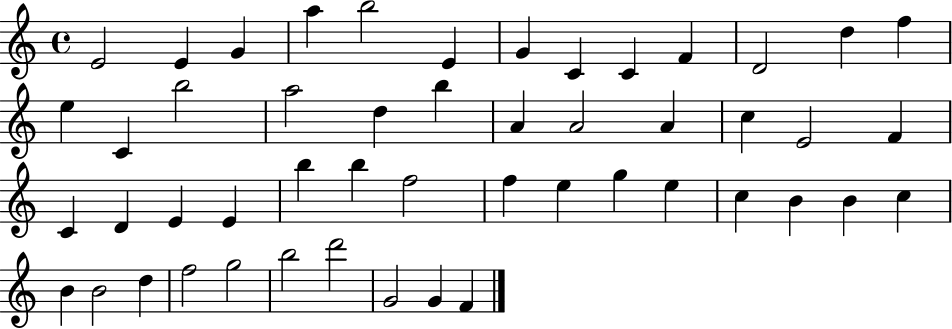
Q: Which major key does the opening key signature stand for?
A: C major